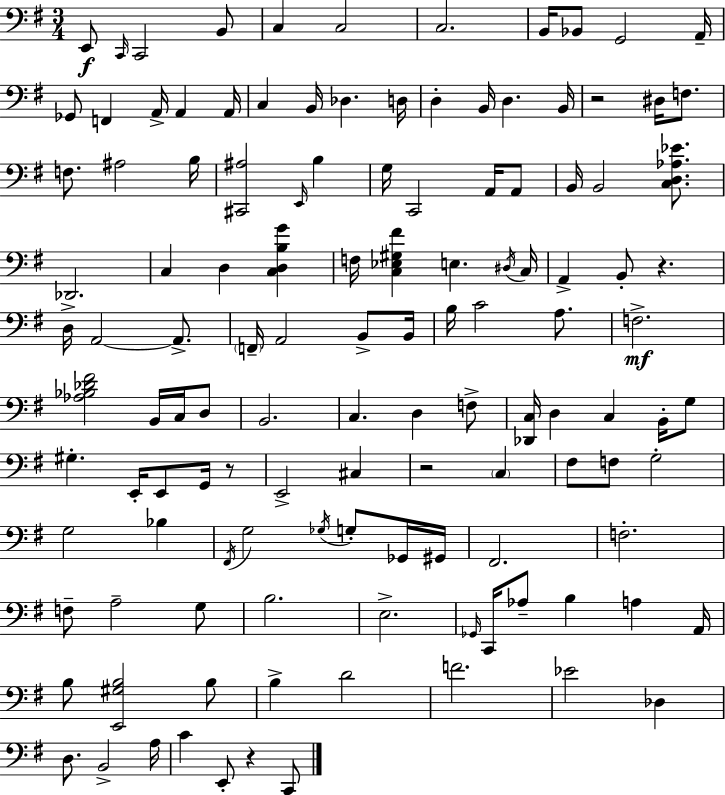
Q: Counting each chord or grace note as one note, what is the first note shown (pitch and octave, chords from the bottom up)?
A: E2